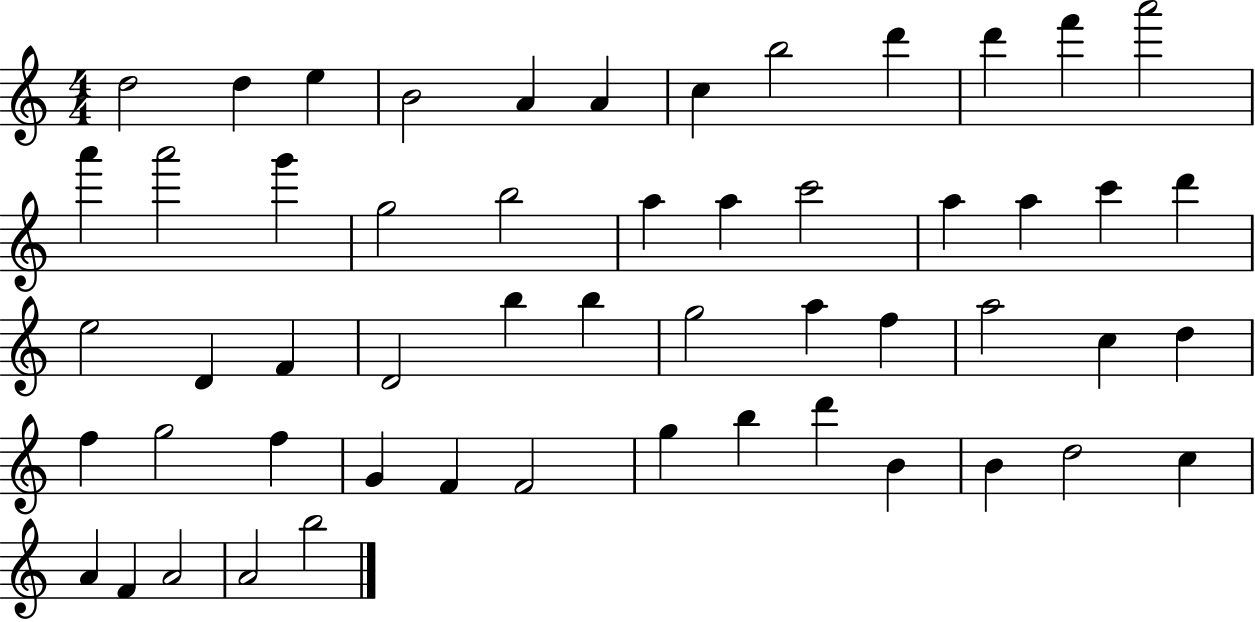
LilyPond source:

{
  \clef treble
  \numericTimeSignature
  \time 4/4
  \key c \major
  d''2 d''4 e''4 | b'2 a'4 a'4 | c''4 b''2 d'''4 | d'''4 f'''4 a'''2 | \break a'''4 a'''2 g'''4 | g''2 b''2 | a''4 a''4 c'''2 | a''4 a''4 c'''4 d'''4 | \break e''2 d'4 f'4 | d'2 b''4 b''4 | g''2 a''4 f''4 | a''2 c''4 d''4 | \break f''4 g''2 f''4 | g'4 f'4 f'2 | g''4 b''4 d'''4 b'4 | b'4 d''2 c''4 | \break a'4 f'4 a'2 | a'2 b''2 | \bar "|."
}